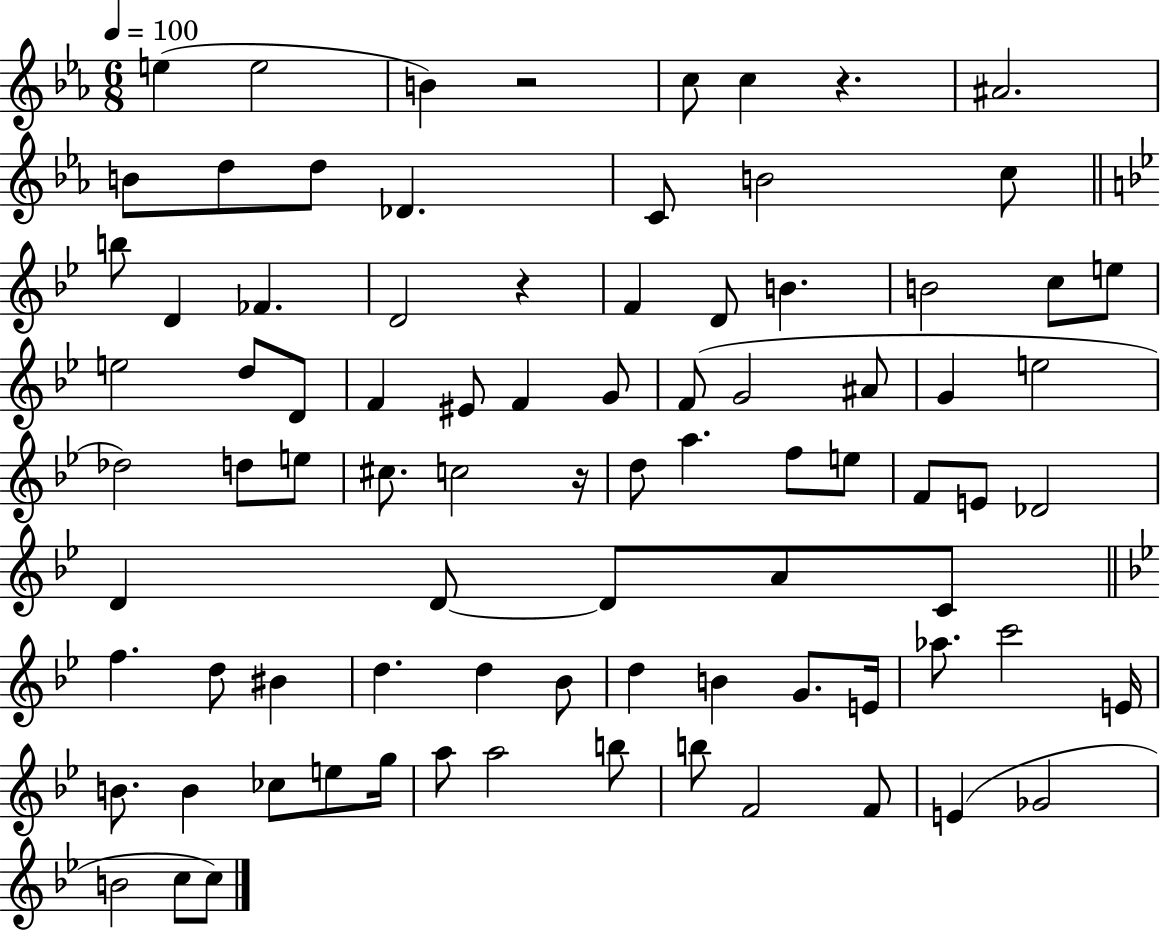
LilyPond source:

{
  \clef treble
  \numericTimeSignature
  \time 6/8
  \key ees \major
  \tempo 4 = 100
  e''4( e''2 | b'4) r2 | c''8 c''4 r4. | ais'2. | \break b'8 d''8 d''8 des'4. | c'8 b'2 c''8 | \bar "||" \break \key bes \major b''8 d'4 fes'4. | d'2 r4 | f'4 d'8 b'4. | b'2 c''8 e''8 | \break e''2 d''8 d'8 | f'4 eis'8 f'4 g'8 | f'8( g'2 ais'8 | g'4 e''2 | \break des''2) d''8 e''8 | cis''8. c''2 r16 | d''8 a''4. f''8 e''8 | f'8 e'8 des'2 | \break d'4 d'8~ d'8 a'8 c'8 | \bar "||" \break \key bes \major f''4. d''8 bis'4 | d''4. d''4 bes'8 | d''4 b'4 g'8. e'16 | aes''8. c'''2 e'16 | \break b'8. b'4 ces''8 e''8 g''16 | a''8 a''2 b''8 | b''8 f'2 f'8 | e'4( ges'2 | \break b'2 c''8 c''8) | \bar "|."
}